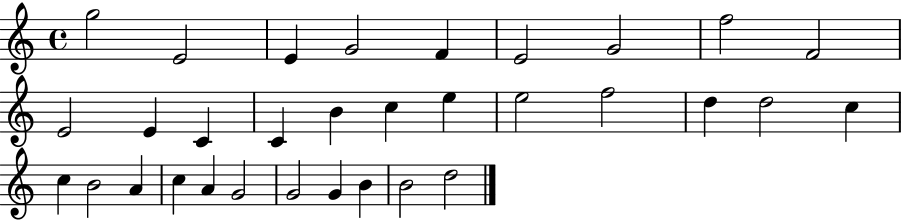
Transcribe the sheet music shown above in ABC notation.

X:1
T:
M:C
L:1/8
K:C
g4 E4 | E2 G4 F2 | E4 G4 | f4 F4 |
E4 E2 C2 | C2 B2 c2 e2 | e4 f4 | d2 d4 c2 |
c2 B4 A2 | c2 A2 G4 | G4 G2 B2 | B4 d4 |]